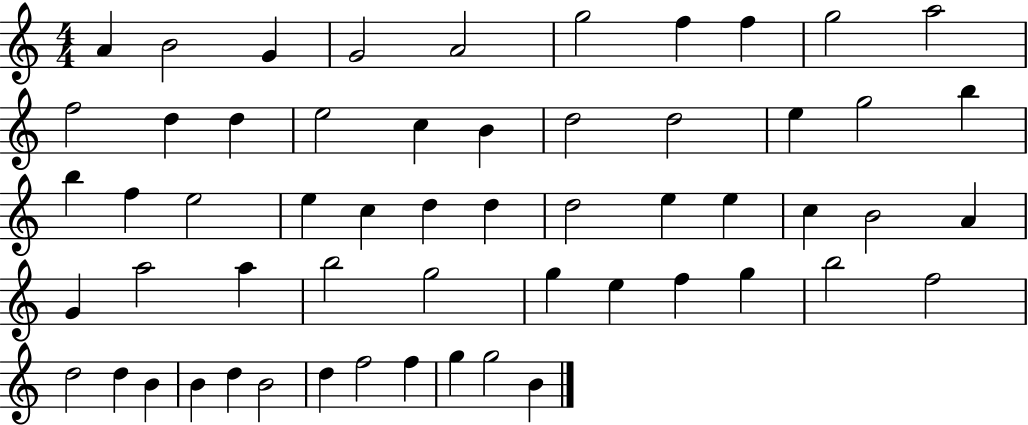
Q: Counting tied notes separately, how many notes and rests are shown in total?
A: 57